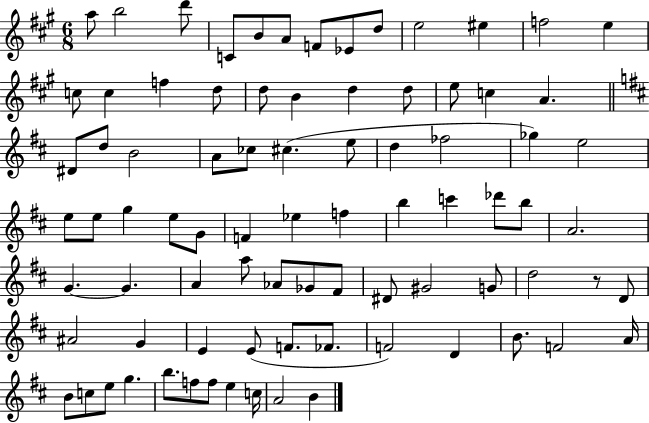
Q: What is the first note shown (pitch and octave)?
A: A5